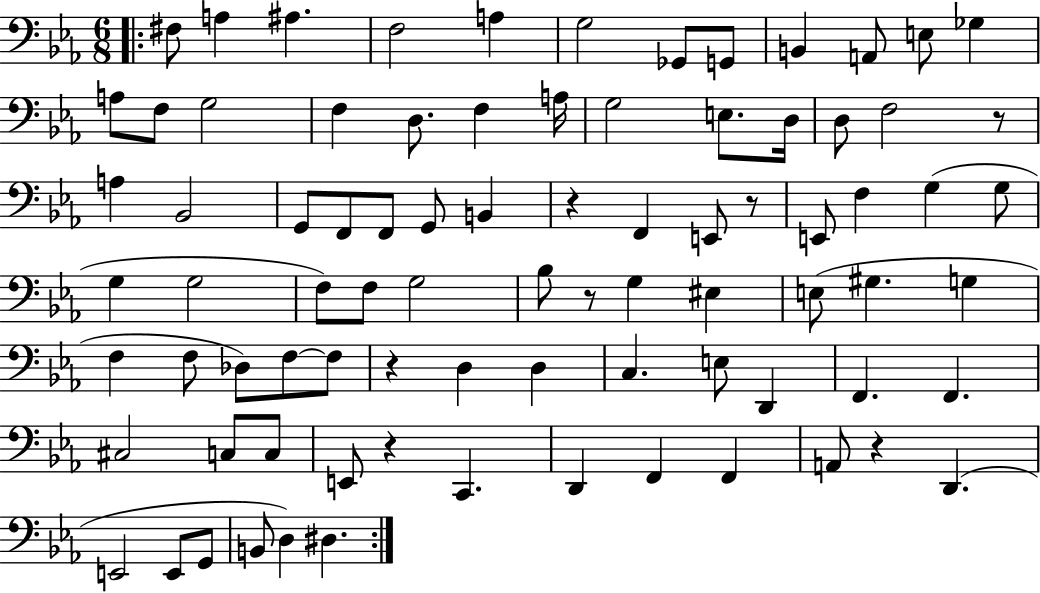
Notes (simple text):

F#3/e A3/q A#3/q. F3/h A3/q G3/h Gb2/e G2/e B2/q A2/e E3/e Gb3/q A3/e F3/e G3/h F3/q D3/e. F3/q A3/s G3/h E3/e. D3/s D3/e F3/h R/e A3/q Bb2/h G2/e F2/e F2/e G2/e B2/q R/q F2/q E2/e R/e E2/e F3/q G3/q G3/e G3/q G3/h F3/e F3/e G3/h Bb3/e R/e G3/q E#3/q E3/e G#3/q. G3/q F3/q F3/e Db3/e F3/e F3/e R/q D3/q D3/q C3/q. E3/e D2/q F2/q. F2/q. C#3/h C3/e C3/e E2/e R/q C2/q. D2/q F2/q F2/q A2/e R/q D2/q. E2/h E2/e G2/e B2/e D3/q D#3/q.